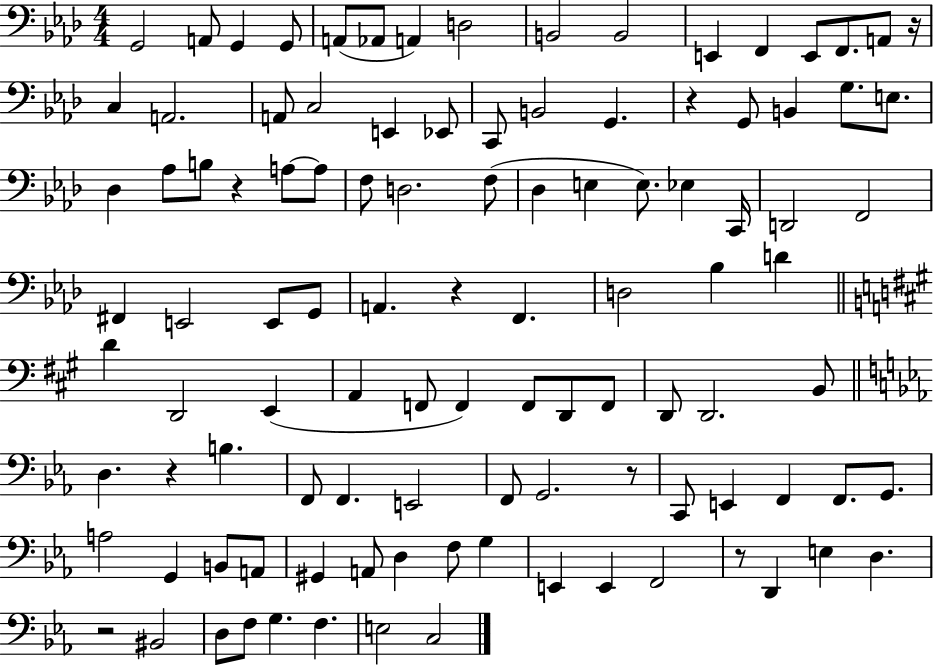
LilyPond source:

{
  \clef bass
  \numericTimeSignature
  \time 4/4
  \key aes \major
  g,2 a,8 g,4 g,8 | a,8( aes,8 a,4) d2 | b,2 b,2 | e,4 f,4 e,8 f,8. a,8 r16 | \break c4 a,2. | a,8 c2 e,4 ees,8 | c,8 b,2 g,4. | r4 g,8 b,4 g8. e8. | \break des4 aes8 b8 r4 a8~ a8 | f8 d2. f8( | des4 e4 e8.) ees4 c,16 | d,2 f,2 | \break fis,4 e,2 e,8 g,8 | a,4. r4 f,4. | d2 bes4 d'4 | \bar "||" \break \key a \major d'4 d,2 e,4( | a,4 f,8 f,4) f,8 d,8 f,8 | d,8 d,2. b,8 | \bar "||" \break \key ees \major d4. r4 b4. | f,8 f,4. e,2 | f,8 g,2. r8 | c,8 e,4 f,4 f,8. g,8. | \break a2 g,4 b,8 a,8 | gis,4 a,8 d4 f8 g4 | e,4 e,4 f,2 | r8 d,4 e4 d4. | \break r2 bis,2 | d8 f8 g4. f4. | e2 c2 | \bar "|."
}